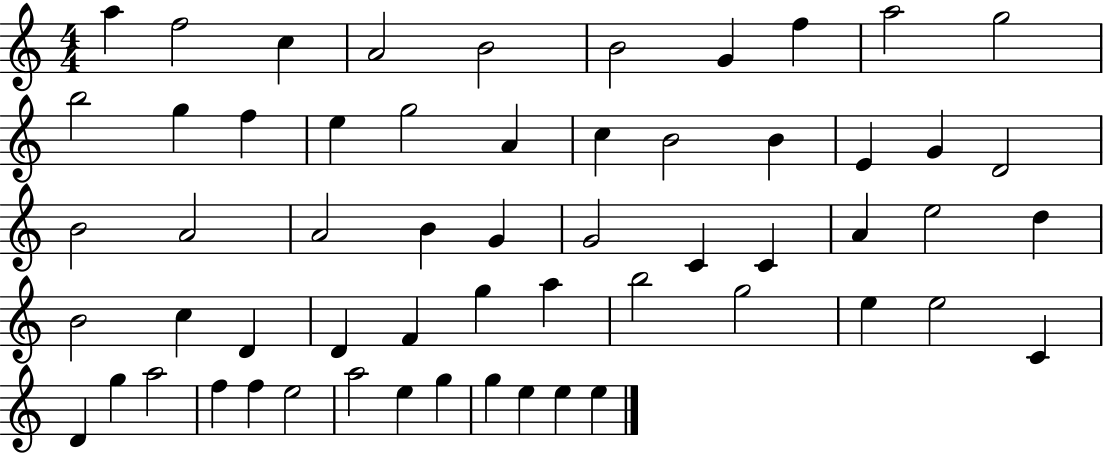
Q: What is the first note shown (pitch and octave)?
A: A5